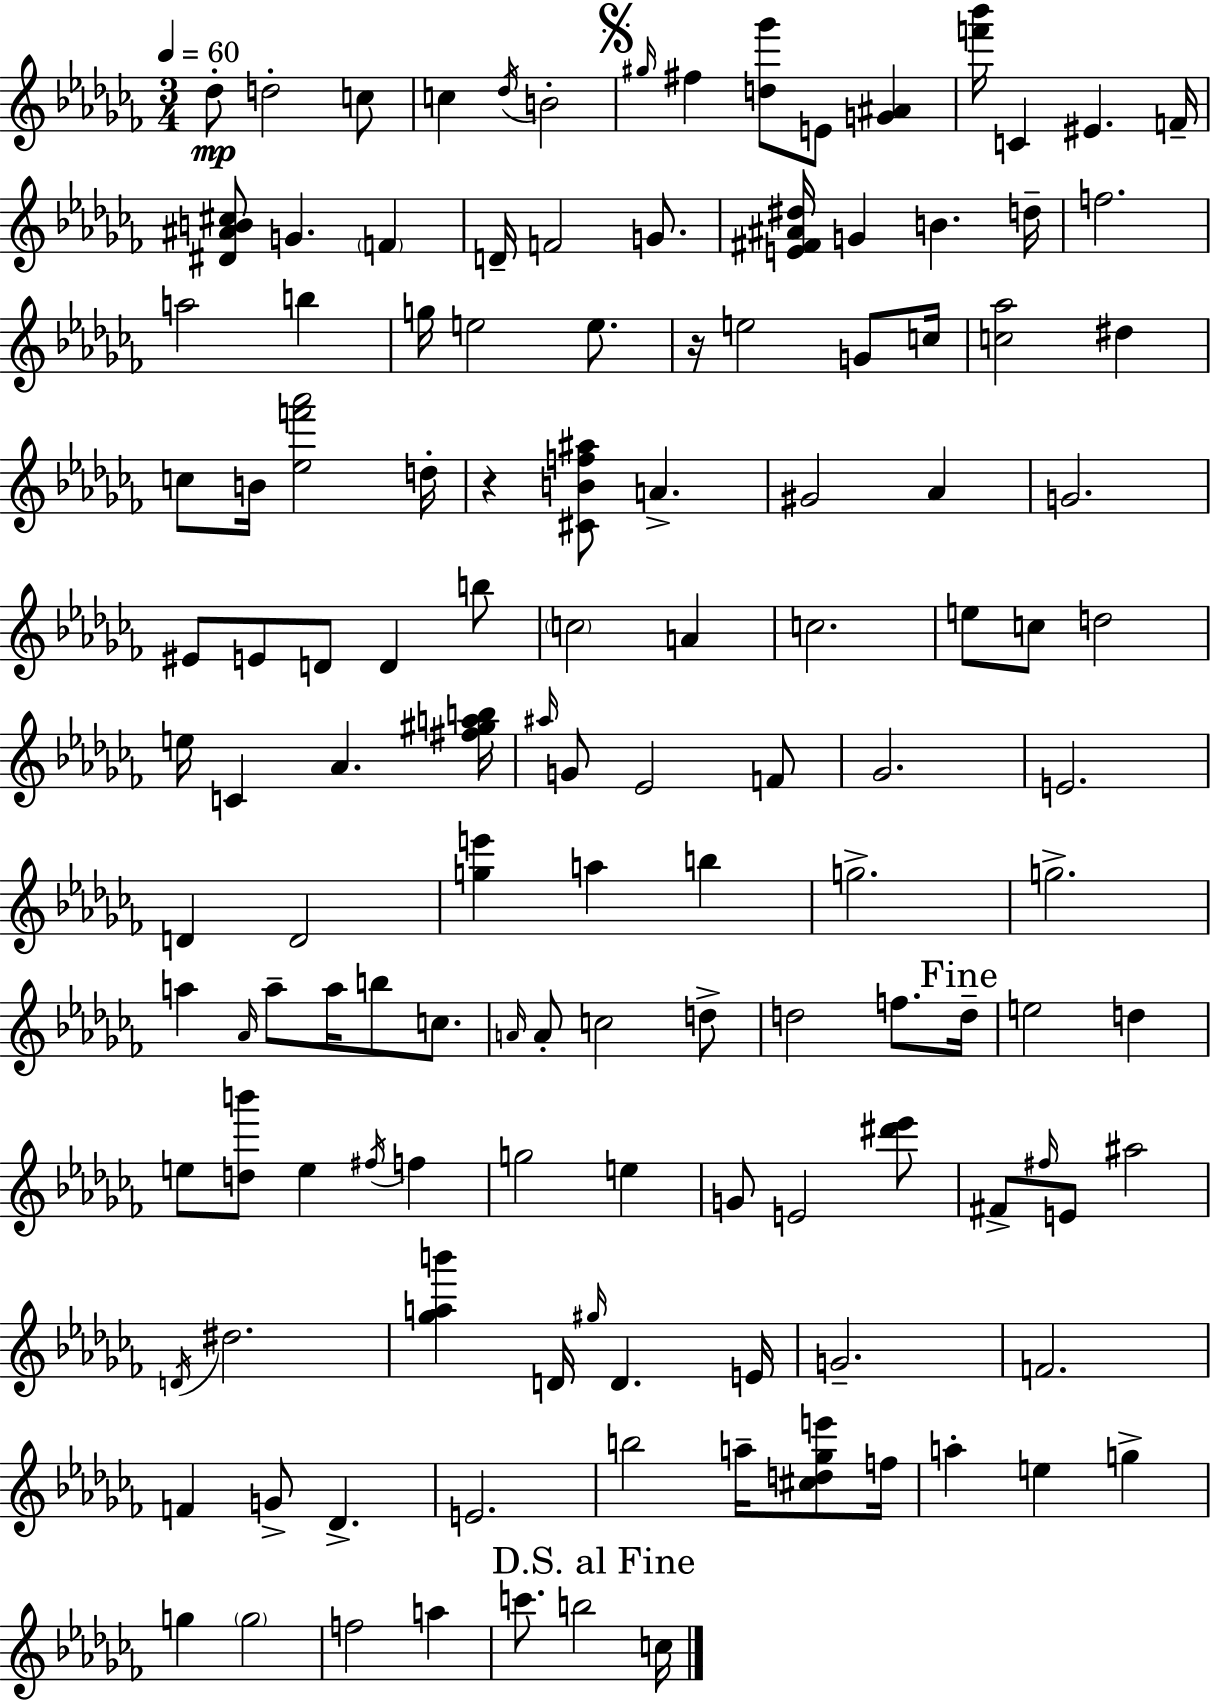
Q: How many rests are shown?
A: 2